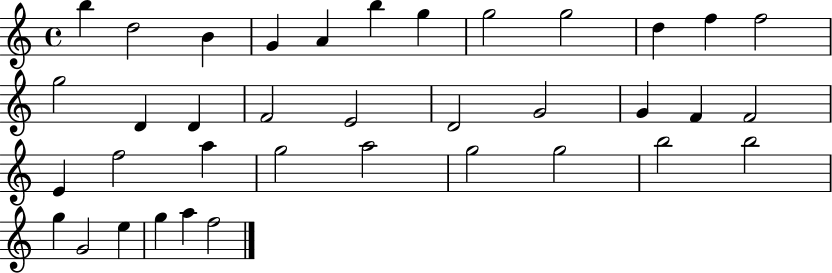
B5/q D5/h B4/q G4/q A4/q B5/q G5/q G5/h G5/h D5/q F5/q F5/h G5/h D4/q D4/q F4/h E4/h D4/h G4/h G4/q F4/q F4/h E4/q F5/h A5/q G5/h A5/h G5/h G5/h B5/h B5/h G5/q G4/h E5/q G5/q A5/q F5/h